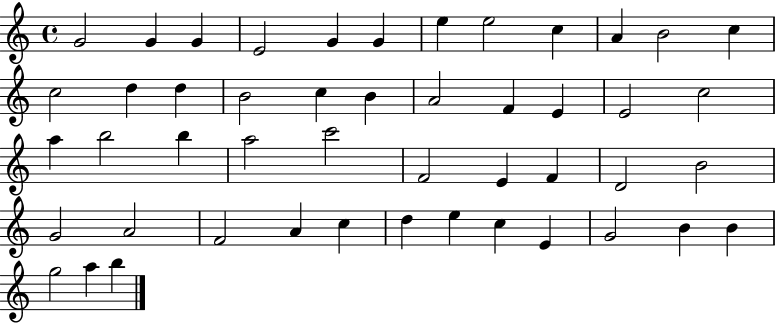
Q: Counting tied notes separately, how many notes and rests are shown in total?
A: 48